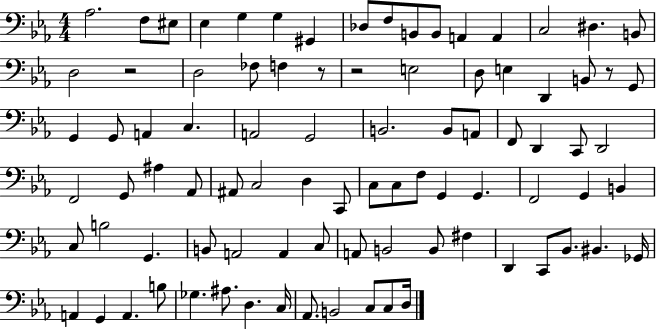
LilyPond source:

{
  \clef bass
  \numericTimeSignature
  \time 4/4
  \key ees \major
  aes2. f8 eis8 | ees4 g4 g4 gis,4 | des8 f8 b,8 b,8 a,4 a,4 | c2 dis4. b,8 | \break d2 r2 | d2 fes8 f4 r8 | r2 e2 | d8 e4 d,4 b,8 r8 g,8 | \break g,4 g,8 a,4 c4. | a,2 g,2 | b,2. b,8 a,8 | f,8 d,4 c,8 d,2 | \break f,2 g,8 ais4 aes,8 | ais,8 c2 d4 c,8 | c8 c8 f8 g,4 g,4. | f,2 g,4 b,4 | \break c8 b2 g,4. | b,8 a,2 a,4 c8 | a,8 b,2 b,8 fis4 | d,4 c,8 bes,8. bis,4. ges,16 | \break a,4 g,4 a,4. b8 | ges4. ais8. d4. c16 | aes,8. b,2 c8 c8 d16 | \bar "|."
}